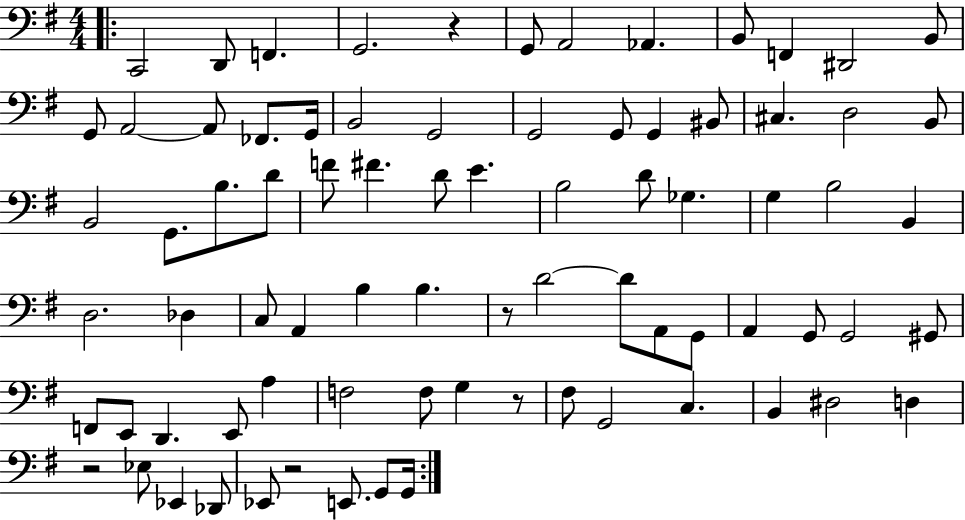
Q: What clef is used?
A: bass